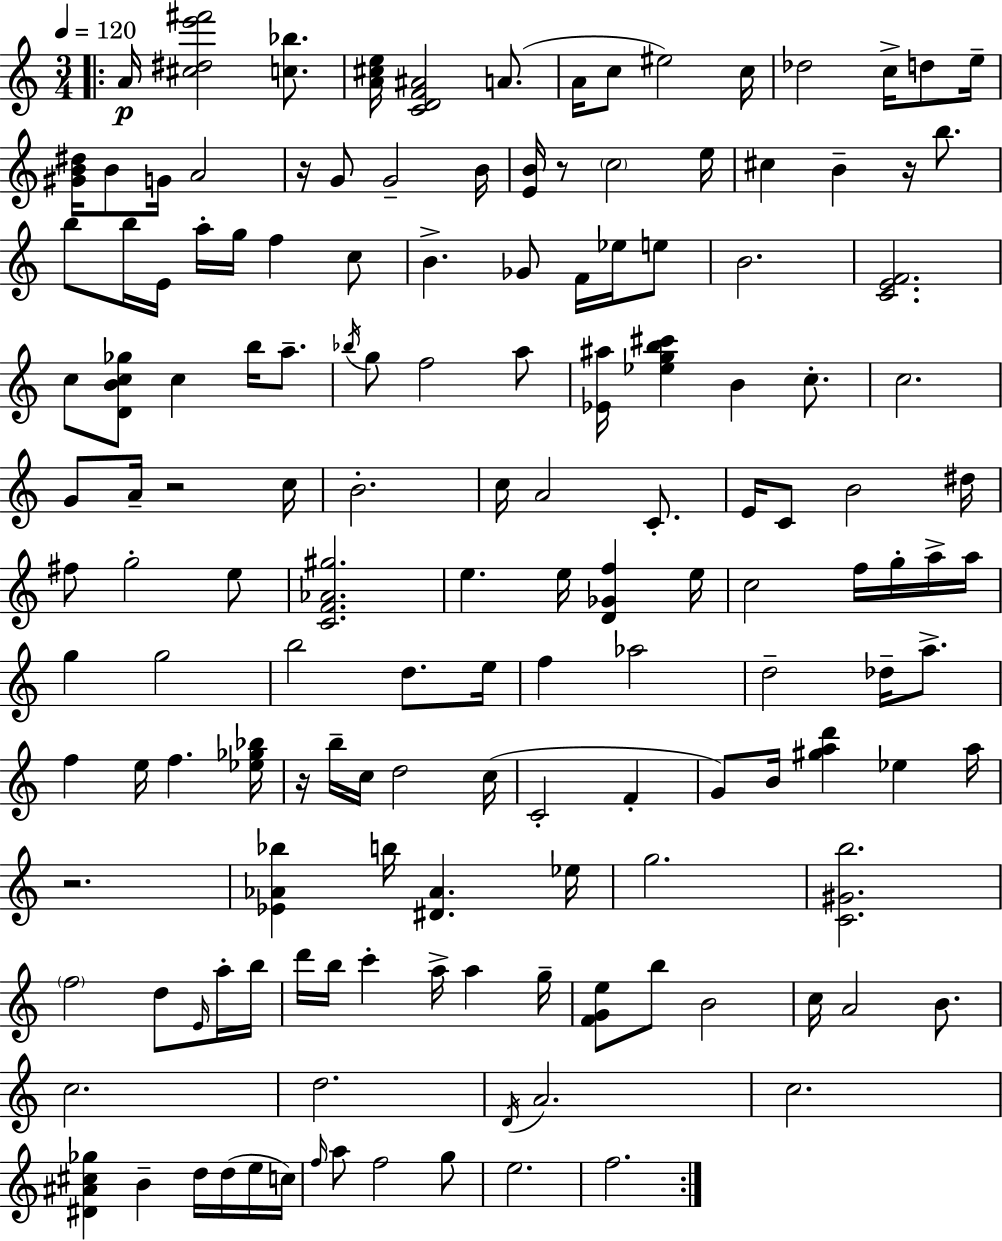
A4/s [C#5,D#5,E6,F#6]/h [C5,Bb5]/e. [A4,C#5,E5]/s [C4,D4,F4,A#4]/h A4/e. A4/s C5/e E#5/h C5/s Db5/h C5/s D5/e E5/s [G#4,B4,D#5]/s B4/e G4/s A4/h R/s G4/e G4/h B4/s [E4,B4]/s R/e C5/h E5/s C#5/q B4/q R/s B5/e. B5/e B5/s E4/s A5/s G5/s F5/q C5/e B4/q. Gb4/e F4/s Eb5/s E5/e B4/h. [C4,E4,F4]/h. C5/e [D4,B4,C5,Gb5]/e C5/q B5/s A5/e. {Bb5/s} G5/e F5/h A5/e [Eb4,A#5]/s [Eb5,G5,B5,C#6]/q B4/q C5/e. C5/h. G4/e A4/s R/h C5/s B4/h. C5/s A4/h C4/e. E4/s C4/e B4/h D#5/s F#5/e G5/h E5/e [C4,F4,Ab4,G#5]/h. E5/q. E5/s [D4,Gb4,F5]/q E5/s C5/h F5/s G5/s A5/s A5/s G5/q G5/h B5/h D5/e. E5/s F5/q Ab5/h D5/h Db5/s A5/e. F5/q E5/s F5/q. [Eb5,Gb5,Bb5]/s R/s B5/s C5/s D5/h C5/s C4/h F4/q G4/e B4/s [G#5,A5,D6]/q Eb5/q A5/s R/h. [Eb4,Ab4,Bb5]/q B5/s [D#4,Ab4]/q. Eb5/s G5/h. [C4,G#4,B5]/h. F5/h D5/e {E4/s} A5/s B5/s D6/s B5/s C6/q A5/s A5/q G5/s [F4,G4,E5]/e B5/e B4/h C5/s A4/h B4/e. C5/h. D5/h. {D4/s} A4/h. C5/h. [D#4,A#4,C#5,Gb5]/q B4/q D5/s D5/s E5/s C5/s {F5/s} A5/e F5/h G5/e E5/h. F5/h.